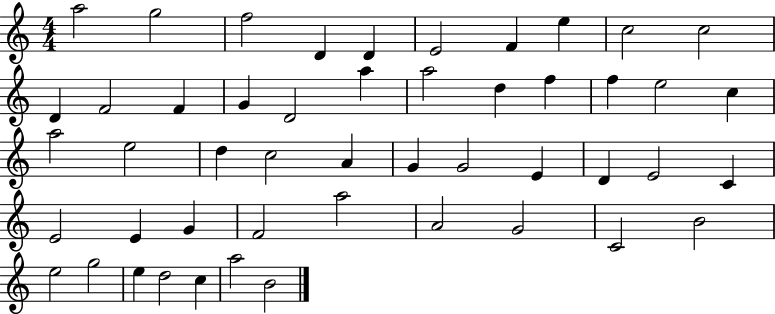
A5/h G5/h F5/h D4/q D4/q E4/h F4/q E5/q C5/h C5/h D4/q F4/h F4/q G4/q D4/h A5/q A5/h D5/q F5/q F5/q E5/h C5/q A5/h E5/h D5/q C5/h A4/q G4/q G4/h E4/q D4/q E4/h C4/q E4/h E4/q G4/q F4/h A5/h A4/h G4/h C4/h B4/h E5/h G5/h E5/q D5/h C5/q A5/h B4/h